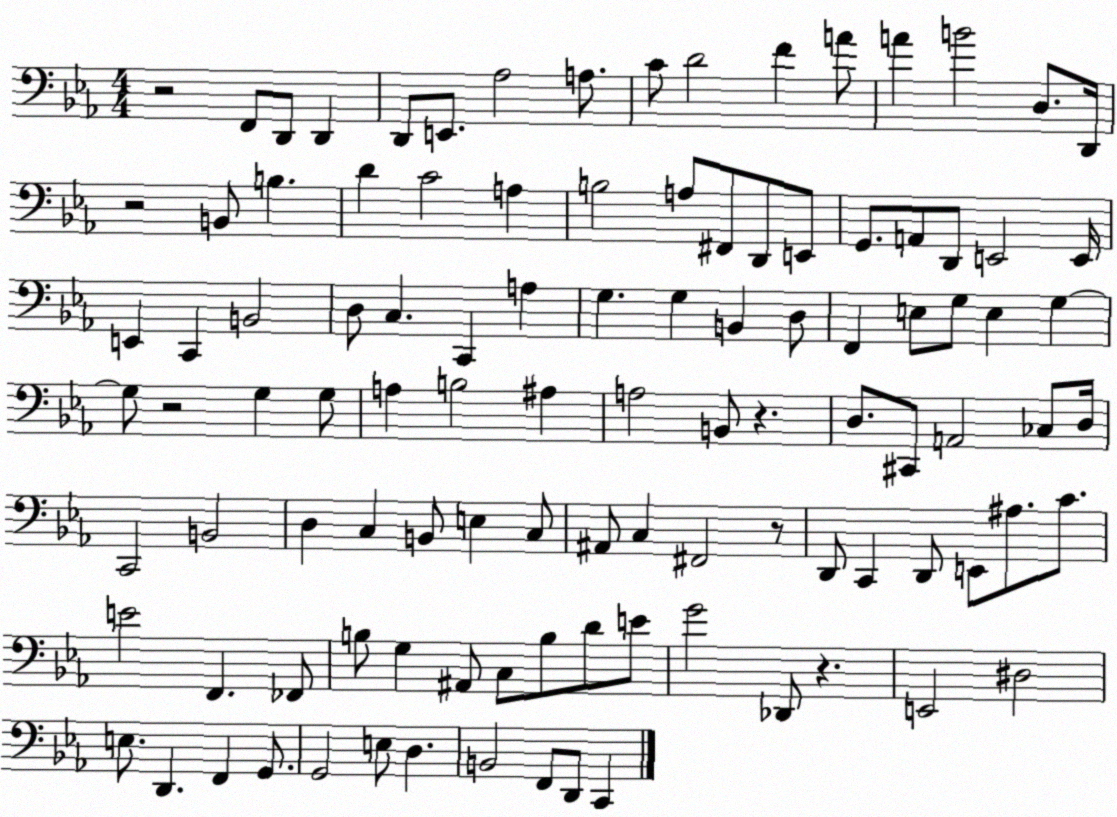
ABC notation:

X:1
T:
M:4/4
L:1/8
K:Eb clef=bass
z4 F,, D,, D,,2 | D,, =E,,3/2 A,4 =A,3/2 | C D4 F2 =A | =A2 =B4 D,3/2 D,,/2 |
z4 =B,, =B,3 | D2 C4 =A,2 | =B,4 =A, ^F,, D,, =E,, | G,,3/2 =A,, D,, =E,,4 =E,,/2 |
=E,,2 C,,2 =B,,4 | D, C,3 C,,2 =A,2 | G,3 G,2 =B,,2 D, | F,,2 =E, G, =E,2 G,2- |
G, z4 G,2 G, | =A,2 =B,4 ^A,2 | =A,4 =B,, z3 | D,3/2 ^C,, =A,,4 _C, D,/2 |
C,,4 =B,,4 | D,2 C,2 =B,, =E,2 C, | ^A,, C,2 ^F,,4 z | D,, C,,2 D,, =E,, ^A,3/2 C3/2 |
=E4 F,,3 _F,, | =B, G,2 ^A,, C, =B, D =E | G4 _D,, z3 | =E,,4 ^D,4 |
=E,3/2 D,,3 F,,2 G,,3/2 | G,,4 =E, D,3 | =B,,4 F,, D,, C,,2 |]